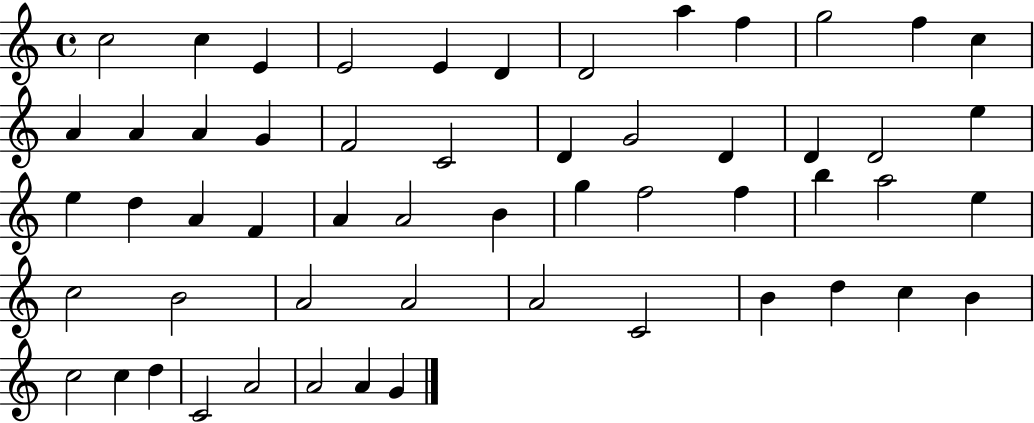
X:1
T:
M:C
L:1/8
K:C
c4 c2 E2 | E4 E2 D2 | D4 a2 f2 | g4 f2 c2 |
A2 A2 A2 G2 | F4 C4 | D2 G4 D2 | D2 D4 e2 |
e2 d2 A2 F2 | A2 A4 B2 | g2 f4 f2 | b2 a4 e2 |
c4 B4 | A4 A4 | A4 C4 | B2 d2 c2 B2 |
c4 c2 d2 | C4 A4 | A4 A2 G2 |]